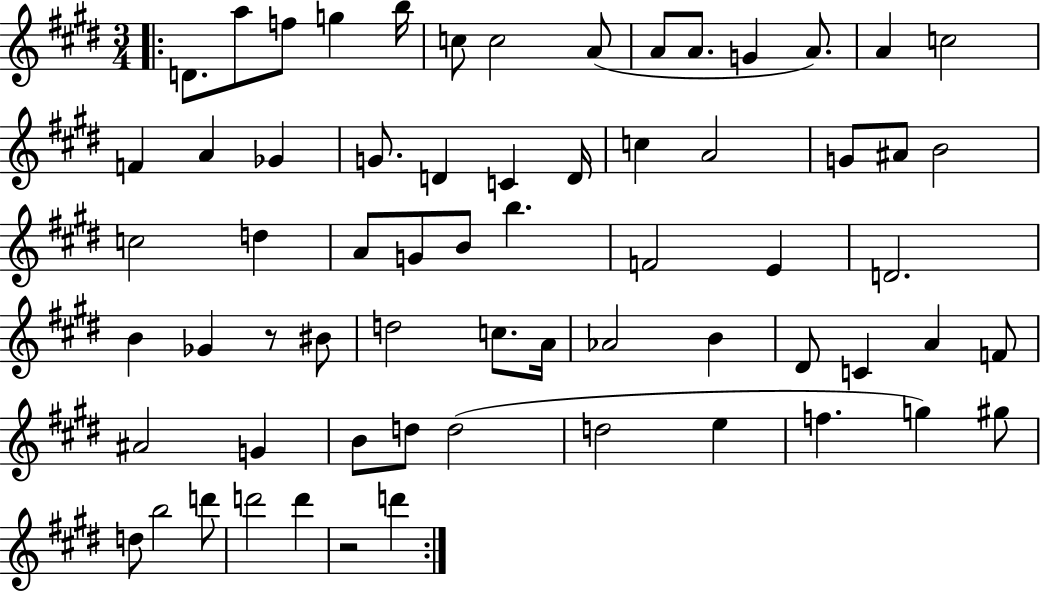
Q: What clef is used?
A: treble